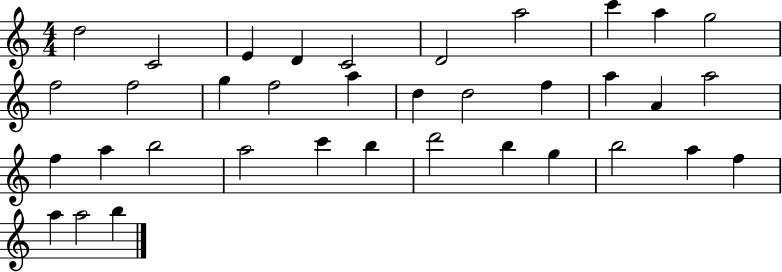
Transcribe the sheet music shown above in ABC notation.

X:1
T:
M:4/4
L:1/8
K:C
d4 C4 | E2 D2 C4 | D4 a4 | c'2 a2 g4 |
f4 f4 | g2 f4 a2 | d2 d4 f2 | a2 A2 a4 |
f2 a2 b4 | a4 c'2 b2 | d'4 b2 g2 | b4 a2 f2 |
a2 a4 b2 |]